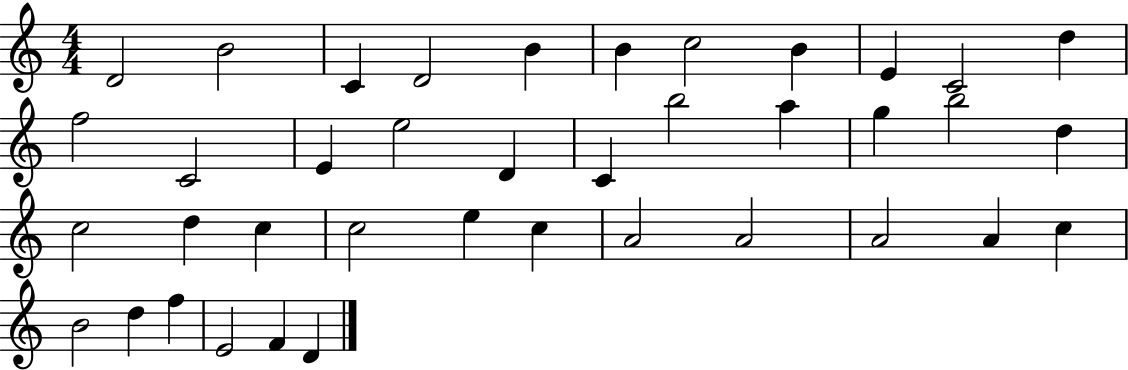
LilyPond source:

{
  \clef treble
  \numericTimeSignature
  \time 4/4
  \key c \major
  d'2 b'2 | c'4 d'2 b'4 | b'4 c''2 b'4 | e'4 c'2 d''4 | \break f''2 c'2 | e'4 e''2 d'4 | c'4 b''2 a''4 | g''4 b''2 d''4 | \break c''2 d''4 c''4 | c''2 e''4 c''4 | a'2 a'2 | a'2 a'4 c''4 | \break b'2 d''4 f''4 | e'2 f'4 d'4 | \bar "|."
}